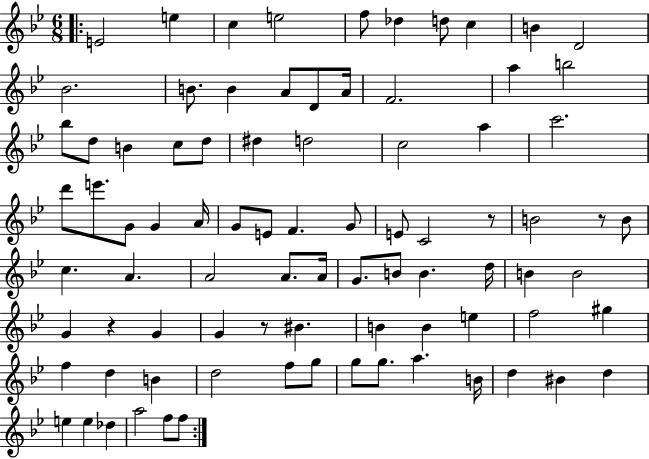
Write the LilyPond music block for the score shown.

{
  \clef treble
  \numericTimeSignature
  \time 6/8
  \key bes \major
  \repeat volta 2 { \bar ".|:" e'2 e''4 | c''4 e''2 | f''8 des''4 d''8 c''4 | b'4 d'2 | \break bes'2. | b'8. b'4 a'8 d'8 a'16 | f'2. | a''4 b''2 | \break bes''8 d''8 b'4 c''8 d''8 | dis''4 d''2 | c''2 a''4 | c'''2. | \break d'''8 e'''8. g'8 g'4 a'16 | g'8 e'8 f'4. g'8 | e'8 c'2 r8 | b'2 r8 b'8 | \break c''4. a'4. | a'2 a'8. a'16 | g'8. b'8 b'4. d''16 | b'4 b'2 | \break g'4 r4 g'4 | g'4 r8 bis'4. | b'4 b'4 e''4 | f''2 gis''4 | \break f''4 d''4 b'4 | d''2 f''8 g''8 | g''8 g''8. a''4. b'16 | d''4 bis'4 d''4 | \break e''4 e''4 des''4 | a''2 f''8 f''8 | }
}